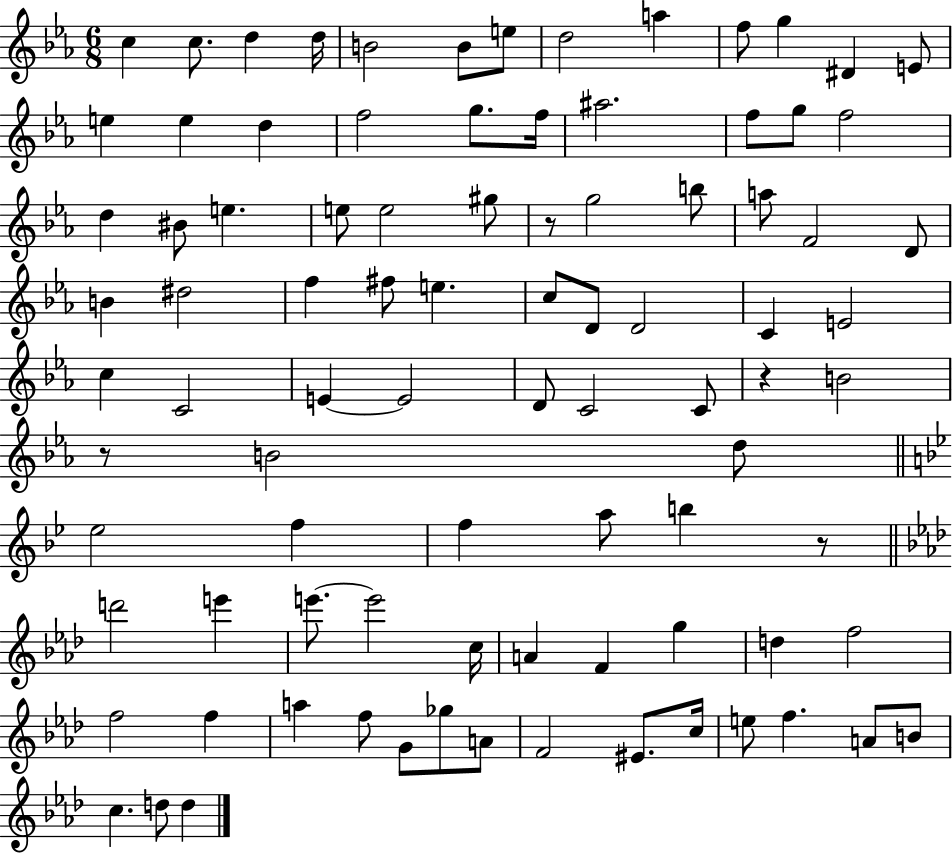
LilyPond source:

{
  \clef treble
  \numericTimeSignature
  \time 6/8
  \key ees \major
  c''4 c''8. d''4 d''16 | b'2 b'8 e''8 | d''2 a''4 | f''8 g''4 dis'4 e'8 | \break e''4 e''4 d''4 | f''2 g''8. f''16 | ais''2. | f''8 g''8 f''2 | \break d''4 bis'8 e''4. | e''8 e''2 gis''8 | r8 g''2 b''8 | a''8 f'2 d'8 | \break b'4 dis''2 | f''4 fis''8 e''4. | c''8 d'8 d'2 | c'4 e'2 | \break c''4 c'2 | e'4~ e'2 | d'8 c'2 c'8 | r4 b'2 | \break r8 b'2 d''8 | \bar "||" \break \key bes \major ees''2 f''4 | f''4 a''8 b''4 r8 | \bar "||" \break \key aes \major d'''2 e'''4 | e'''8.~ e'''2 c''16 | a'4 f'4 g''4 | d''4 f''2 | \break f''2 f''4 | a''4 f''8 g'8 ges''8 a'8 | f'2 eis'8. c''16 | e''8 f''4. a'8 b'8 | \break c''4. d''8 d''4 | \bar "|."
}